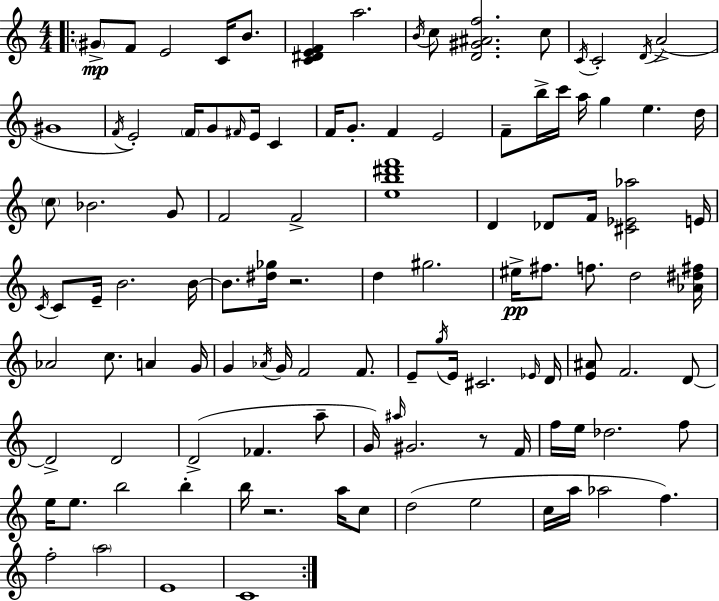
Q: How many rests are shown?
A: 3